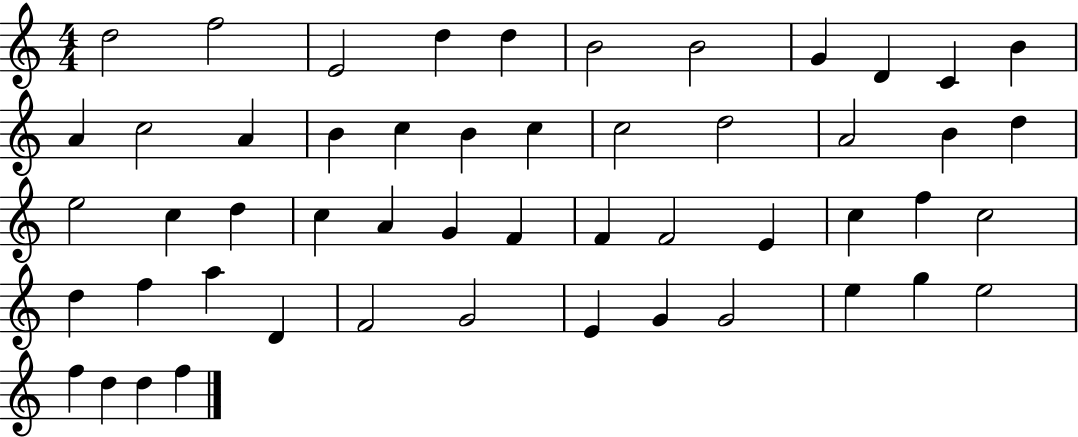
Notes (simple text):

D5/h F5/h E4/h D5/q D5/q B4/h B4/h G4/q D4/q C4/q B4/q A4/q C5/h A4/q B4/q C5/q B4/q C5/q C5/h D5/h A4/h B4/q D5/q E5/h C5/q D5/q C5/q A4/q G4/q F4/q F4/q F4/h E4/q C5/q F5/q C5/h D5/q F5/q A5/q D4/q F4/h G4/h E4/q G4/q G4/h E5/q G5/q E5/h F5/q D5/q D5/q F5/q